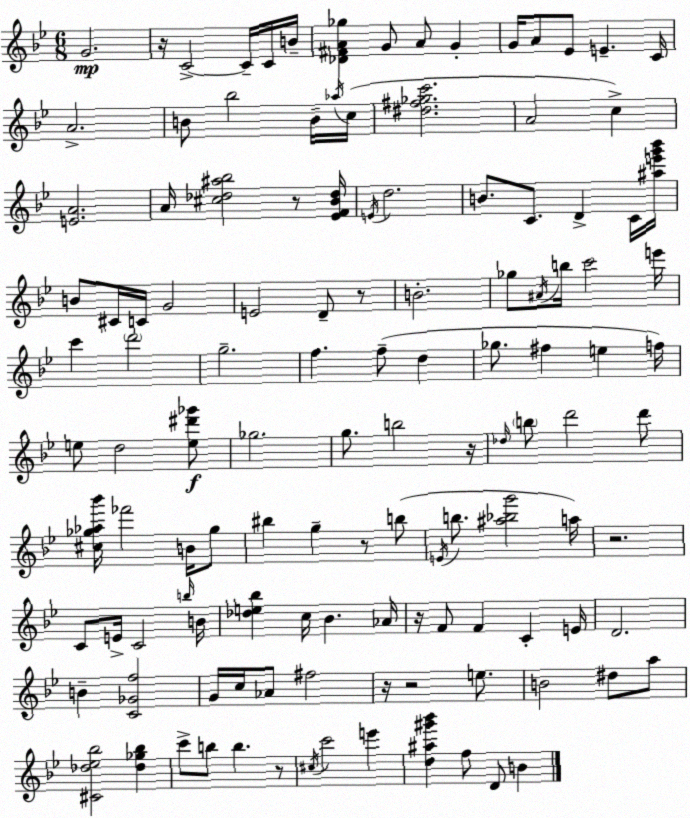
X:1
T:
M:6/8
L:1/8
K:Gm
!mp!G6 | z/2 !accent!C4- !tenuto!C/2 C/2 !tenuto!=B/2 | [_D^FA_g]2 =G A .=G2 | G/2 A E !tenuto!=E3 C/2 |
!accent!A6 | =B _b4 !tenuto!=B/2 {/_a/2} (c/2 | [^d^f_gc']6 | A4 !accent!c2) |
[=EA]6 | A/2 [^c_d^ab]4 z [EFB_d]/2 | {/=E/2} d6 | =B3/2 C3/2 !accent!D2 C/2 [^a=e'g'_b']/2 |
=B ^C/2 =C/2 G4 | =E4 !tenuto!D z | .=B6 | _g {/^A/2} =b/2 c'4 =e'/2 |
c'2 d'4 | !tenuto!g6 | f3 (!tenuto!f d2 | _g3/2 ^f2 =e2 =f/2) |
=e d4 !f![=e^d'_g'] | _g6 | g3/2 =b4 z/2 | {_d/2} =b =d'4 =d' |
[^c_g_ab']/2 _f'4 =B/2 _g | ^b2 !tenuto!g2 z (=b | {/=E/2} =b3/2 [^a_bg']4 =a/2) | z6 |
C !accent!=E/2 C4 {=b/2} =B/2 | [_d=eb]2 c/2 B3 _A/2 | z/2 F F2 .C2 =E/2 | D6 |
!tenuto!=B2 [C_Gf]4 | G/2 c/2 _A ^f4 | z/2 z4 =e3/2 | =B4 ^d a |
[^C_deb]4 [_d_gb]2 | !accent!c' =b =b3 z | {/^c/2} =c'4 =e'2 | [d^a^g'b']2 f D =B2 |]